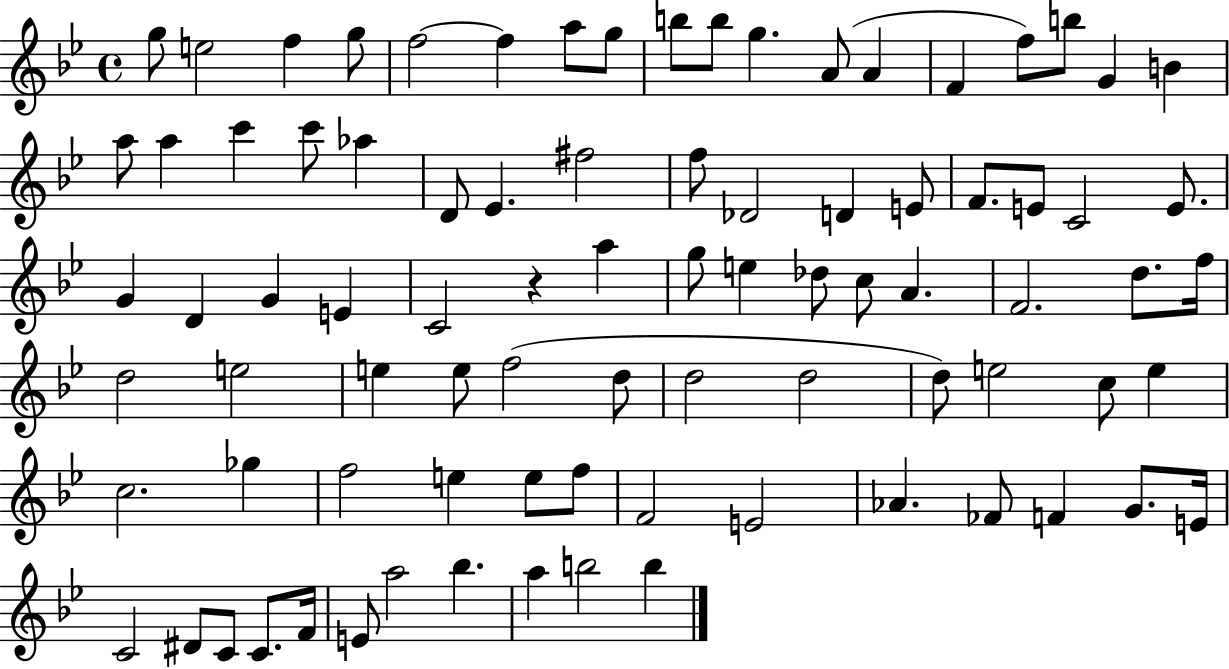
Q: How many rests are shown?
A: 1